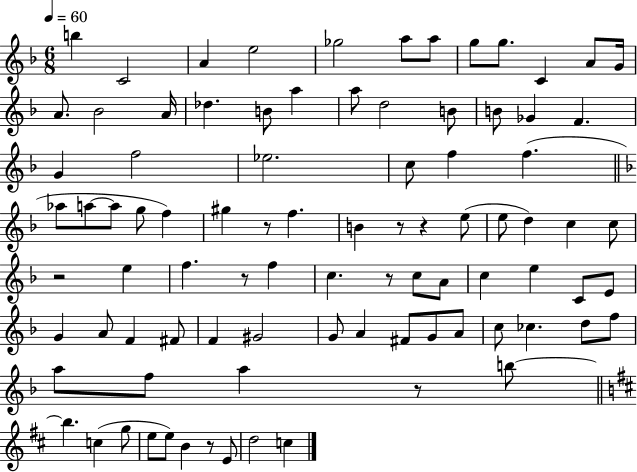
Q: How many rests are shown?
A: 8